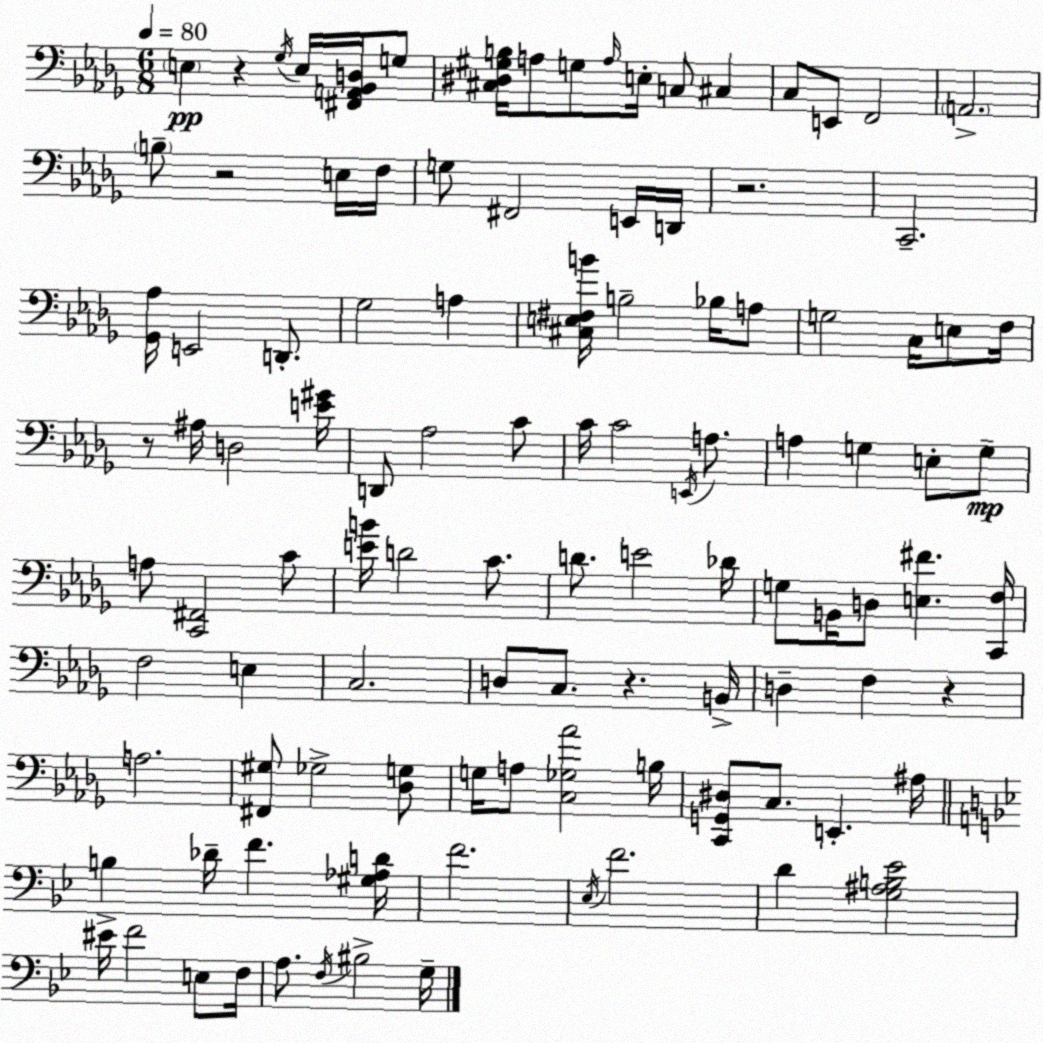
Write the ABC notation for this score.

X:1
T:
M:6/8
L:1/8
Q:1/4=80
K:Bbm clef=bass
!pp!=E,2 z2 {/G,/2} =E,/2 [^F,,=A,,B,,=D,]/2 =G, | [^C,^D,^G,=B,]/2 =A, =G, {=A,/2} .=E,/2 =C, ^C,2 | C, =E,, F,,4 | !accent!=A,,6 |
!tenuto!=B, z4 =E,/2 F,/2 | =G, ^F,,4 =E,,/2 =D,,/2 | z6 | !tenuto!C,,6 |
[G,,A,]/2 =E,,4 .=D,,3/2 | G,4 =A,2 | [^C,=E,^F,=B]/2 !tenuto!=B,4 _B,/2 =A, | =G,4 C,/2 =E, F,/2 |
z ^A,/2 =D,4 [=E^G]/2 | =D,, A,4 C | C/2 C4 {/=E,,/2} =A,3/2 | =A,2 =G,2 .=E, !mp!!tenuto!=G, |
=A, [C,,^F,,]4 C | [=E=B]/2 =D4 C3/2 | =D3/2 =E4 _D/2 | =G, =B,,/2 =D, [=E,^F]3 [C,,=F,]/2 |
F,4 =E,2 | C,6 | =D, C,3/2 z3 !accent!=B,,/2 | !tenuto!=D,2 F,2 z2 |
=A,6 | [^F,,^G,] !accent!_G,4 [D,=G,] | =G,/2 =A, [C,_G,_A]4 =B,/2 | [C,,=G,,^D,] C,3/2 .=E,,3 ^A,/2 ||
K:Gm clef=bass
=B,2 !tenuto!_D/2 F3 [^G,_A,=D]/2 | F6 | {/E,/2} F6 | D2 [G,^A,=B,E]4 |
!accent!^E/2 F4 =E, F,/2 | A,3/2 {/F,/2} !accent!^B,4 !tenuto!G,/2 |]